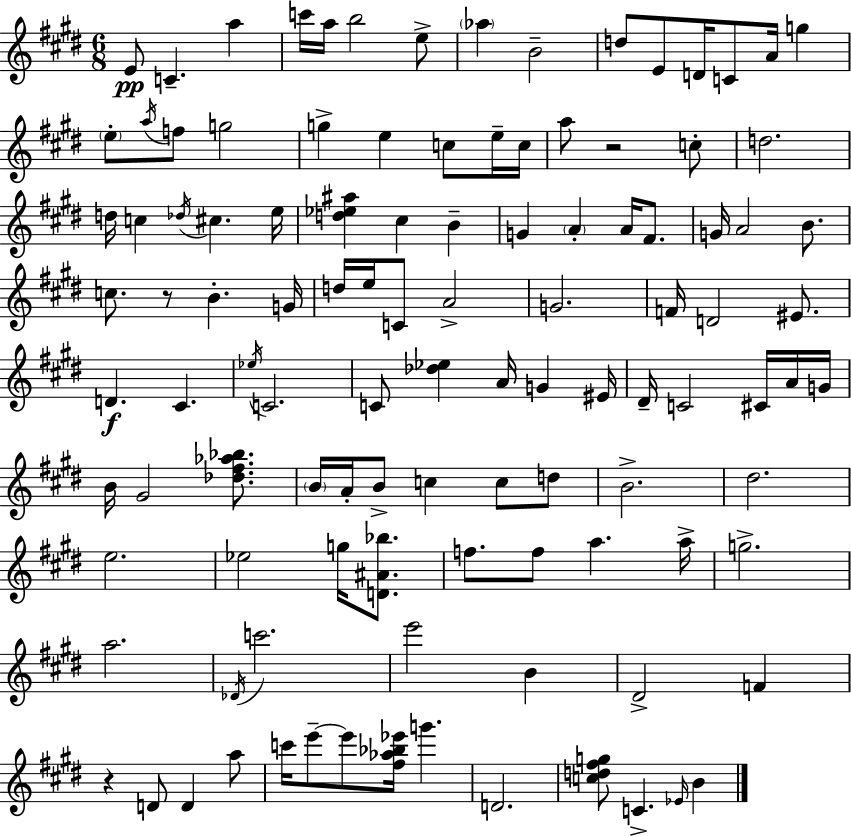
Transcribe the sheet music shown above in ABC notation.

X:1
T:
M:6/8
L:1/8
K:E
!pp!E !tenuto!=C3 a2 | =c'/2 a/2 b4 !accent!e | _a2 !tenuto!B4 | =d E =D/2 =C A/2 =g2 |
.e {/a/2} =f =g4 | !accent!=g2 e2 =c !tenuto!e/2 =c/2 | a z4 .=c | =d6 |
=d/2 =c2 {/_d/2} ^c3 e/2 | [=d_e^a]2 c2 !tenuto!B2 | =G2 .A2 A/2 F3/2 | =G/2 A4 B3/2 |
=c3/2 z .B3 =G/2 | =d/2 e/2 =C !accent!A4 | =G6 | =F/2 =D4 ^E3/2 |
!f!=D3 C3 | {/_e/2} =C6 | =C [_d_e]2 A/2 =G2 ^E/2 | !tenuto!D/2 =C4 ^C/2 A/2 =G/2 |
B/2 G4 [_df_a_b]3/2 | B/2 .A/2 !accent!B =c2 =c =d | !accent!B6 | d6 |
e6 | _e4 =g/2 [=D^A_b]3/2 | =f3/2 =f a3 !accent!a/2 | !accent!=g6 |
a6 | {/_D/2} =c'6 | e'4 B2 | !accent!D4 =F2 |
z2 =D =D2 a | =c'/2 !tenuto!e'- e' [f_a_b_e']/2 =g'3 | =D6 | [=c=df=g] !accent!=C3 {_E/2} B2 |]